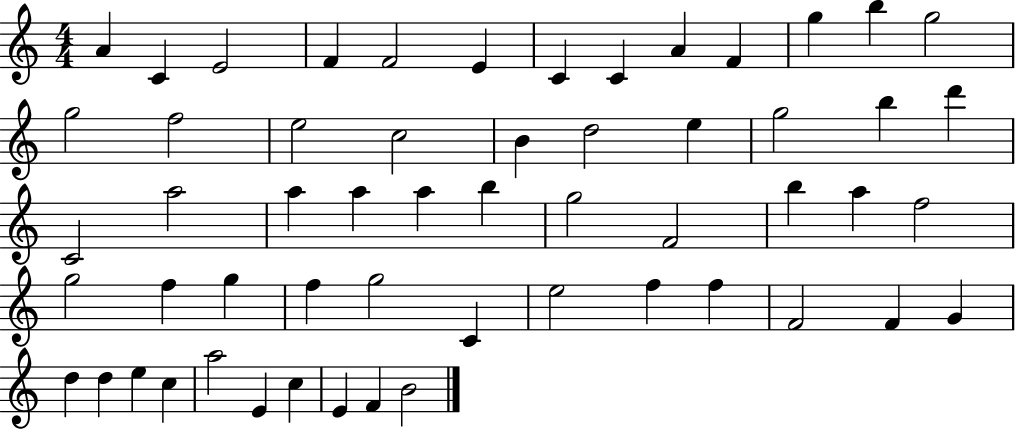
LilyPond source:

{
  \clef treble
  \numericTimeSignature
  \time 4/4
  \key c \major
  a'4 c'4 e'2 | f'4 f'2 e'4 | c'4 c'4 a'4 f'4 | g''4 b''4 g''2 | \break g''2 f''2 | e''2 c''2 | b'4 d''2 e''4 | g''2 b''4 d'''4 | \break c'2 a''2 | a''4 a''4 a''4 b''4 | g''2 f'2 | b''4 a''4 f''2 | \break g''2 f''4 g''4 | f''4 g''2 c'4 | e''2 f''4 f''4 | f'2 f'4 g'4 | \break d''4 d''4 e''4 c''4 | a''2 e'4 c''4 | e'4 f'4 b'2 | \bar "|."
}